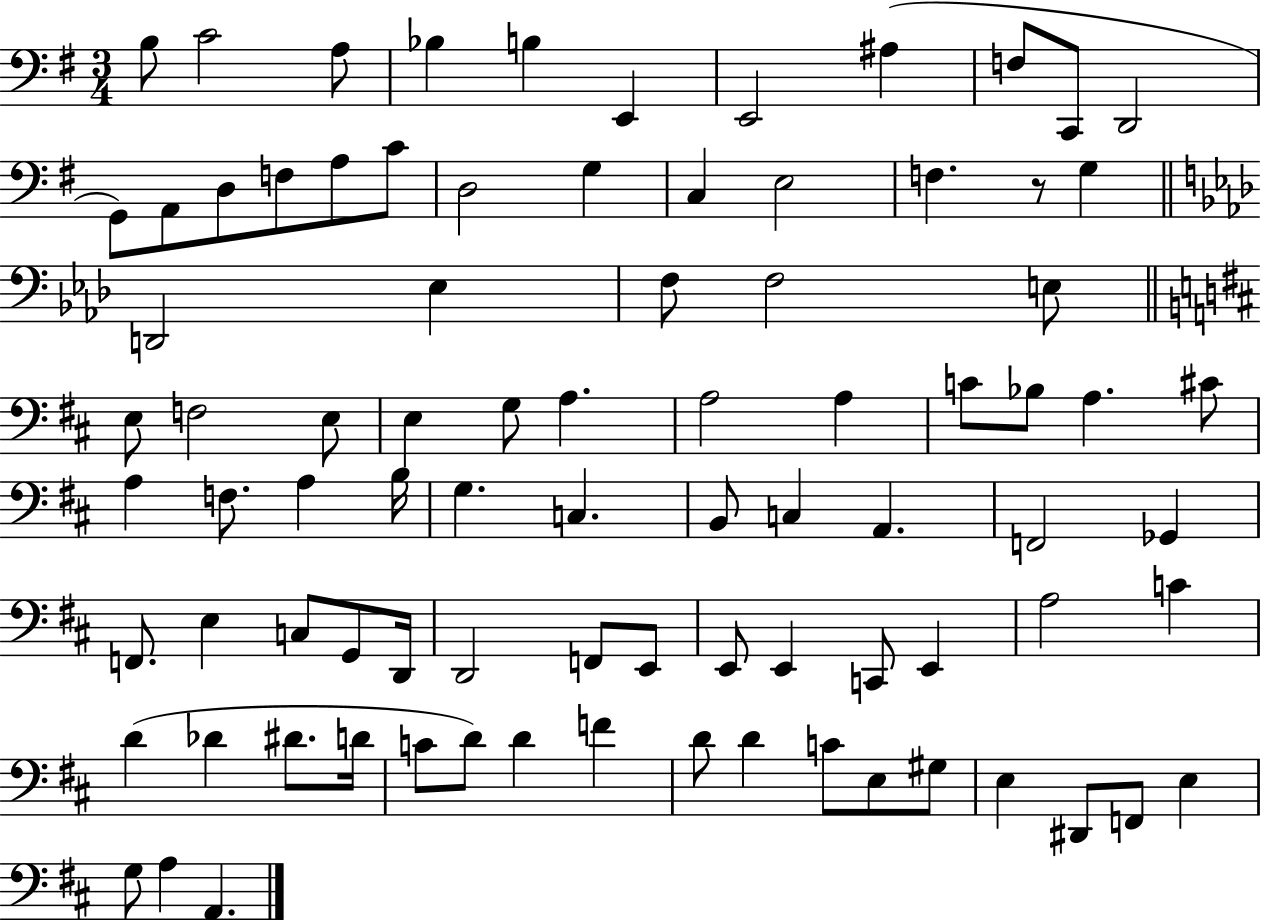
{
  \clef bass
  \numericTimeSignature
  \time 3/4
  \key g \major
  b8 c'2 a8 | bes4 b4 e,4 | e,2 ais4( | f8 c,8 d,2 | \break g,8) a,8 d8 f8 a8 c'8 | d2 g4 | c4 e2 | f4. r8 g4 | \break \bar "||" \break \key f \minor d,2 ees4 | f8 f2 e8 | \bar "||" \break \key d \major e8 f2 e8 | e4 g8 a4. | a2 a4 | c'8 bes8 a4. cis'8 | \break a4 f8. a4 b16 | g4. c4. | b,8 c4 a,4. | f,2 ges,4 | \break f,8. e4 c8 g,8 d,16 | d,2 f,8 e,8 | e,8 e,4 c,8 e,4 | a2 c'4 | \break d'4( des'4 dis'8. d'16 | c'8 d'8) d'4 f'4 | d'8 d'4 c'8 e8 gis8 | e4 dis,8 f,8 e4 | \break g8 a4 a,4. | \bar "|."
}